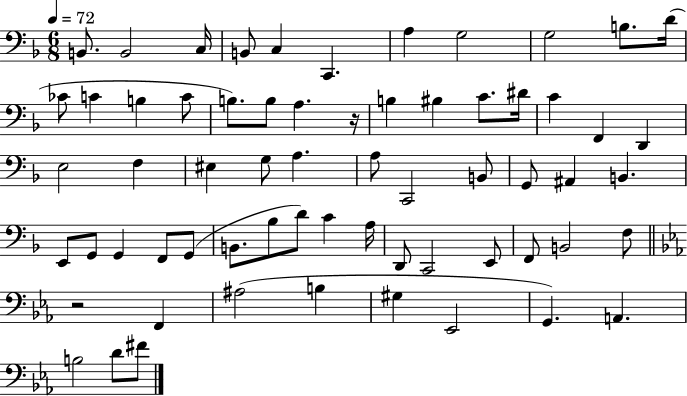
{
  \clef bass
  \numericTimeSignature
  \time 6/8
  \key f \major
  \tempo 4 = 72
  b,8. b,2 c16 | b,8 c4 c,4. | a4 g2 | g2 b8. d'16( | \break ces'8 c'4 b4 c'8 | b8.) b8 a4. r16 | b4 bis4 c'8. dis'16 | c'4 f,4 d,4 | \break e2 f4 | eis4 g8 a4. | a8 c,2 b,8 | g,8 ais,4 b,4. | \break e,8 g,8 g,4 f,8 g,8( | b,8. bes8 d'8) c'4 a16 | d,8 c,2 e,8 | f,8 b,2 f8 | \break \bar "||" \break \key ees \major r2 f,4 | ais2( b4 | gis4 ees,2 | g,4.) a,4. | \break b2 d'8 fis'8 | \bar "|."
}